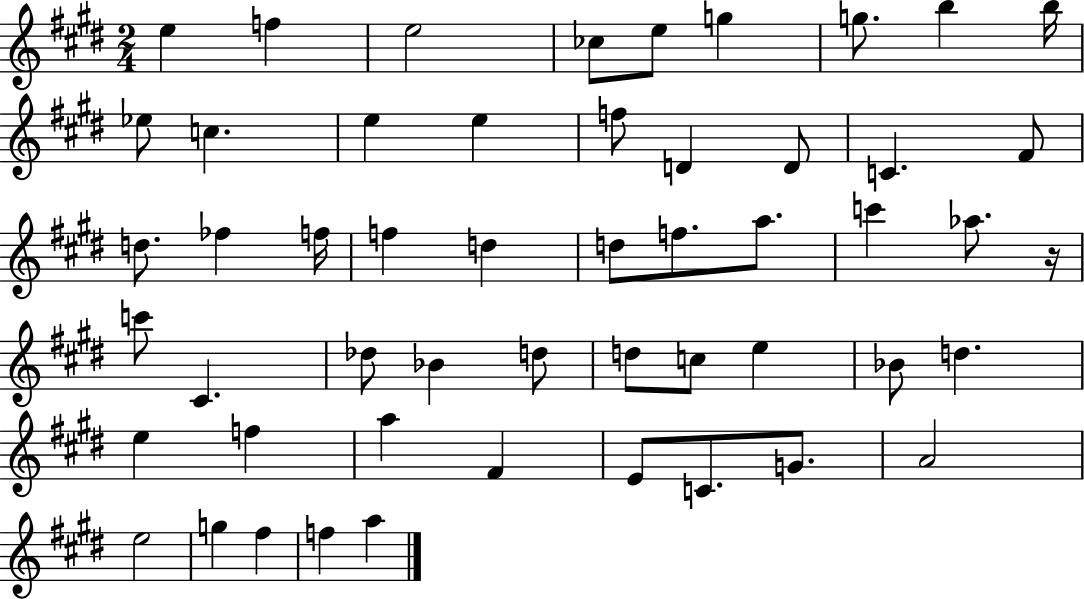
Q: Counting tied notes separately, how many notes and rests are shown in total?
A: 52